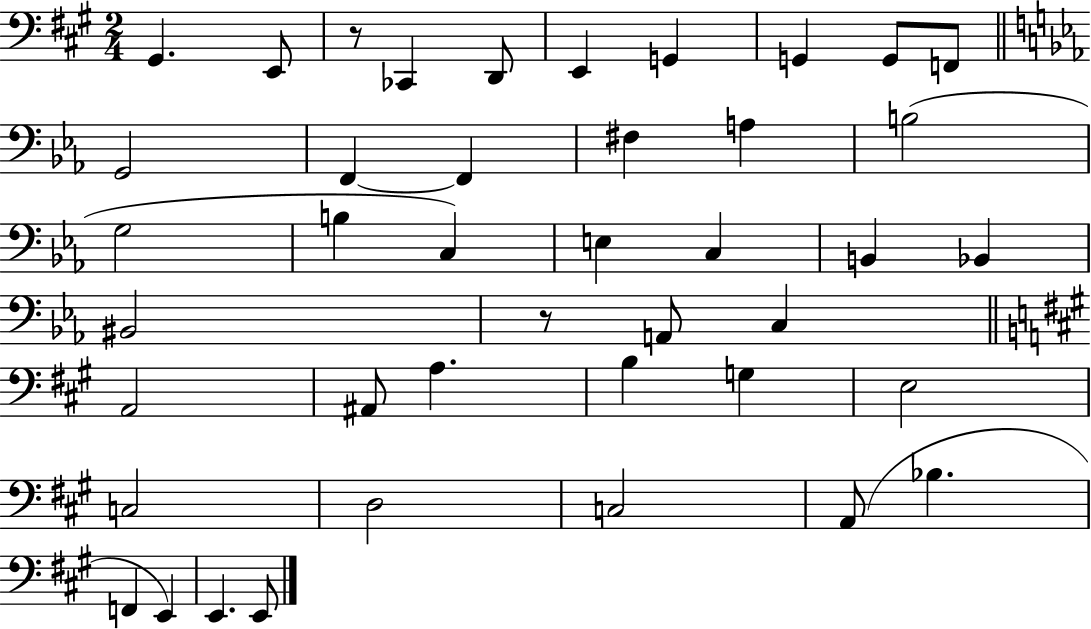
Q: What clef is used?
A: bass